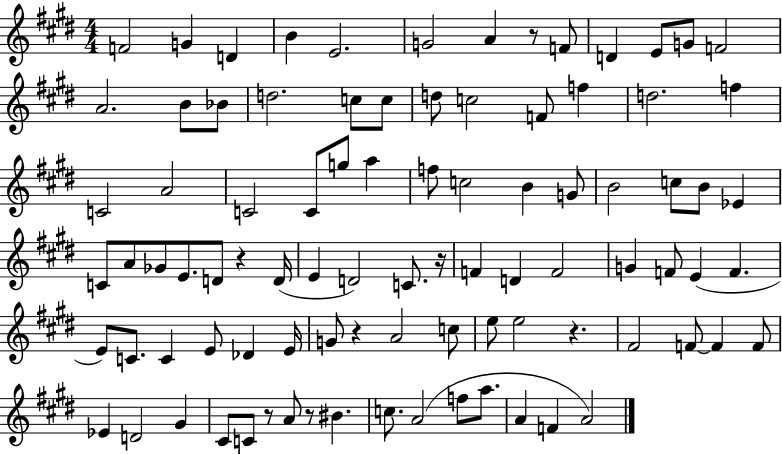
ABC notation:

X:1
T:
M:4/4
L:1/8
K:E
=F4 =G2 =D2 | B2 E6 | =G4 A2 z =F | =D2 E =G =F4 |
A6 B _B | =d6 =c =c | =d =c4 =F =f2 | =d6 =f2 |
=C4 A4 | =C4 =C =g a2 | =f =c4 B2 =G | B4 =c B _E2 |
=C A _G E3/2 =D z2 (=D/2 | E2 =D4) =C3/2 z/2 | =F2 =D2 =F4 | =G2 =F (E2 =F3 |
E) =C3/2 =C2 E _D2 E/2 | =G z2 A4 =c | e e4 z3 | F4 =F- =F2 =F |
_E2 =D4 G2 | C =C z A z ^B3 | =c3/2 (A4 =f a3/2 | A2 =F2 A4) |]